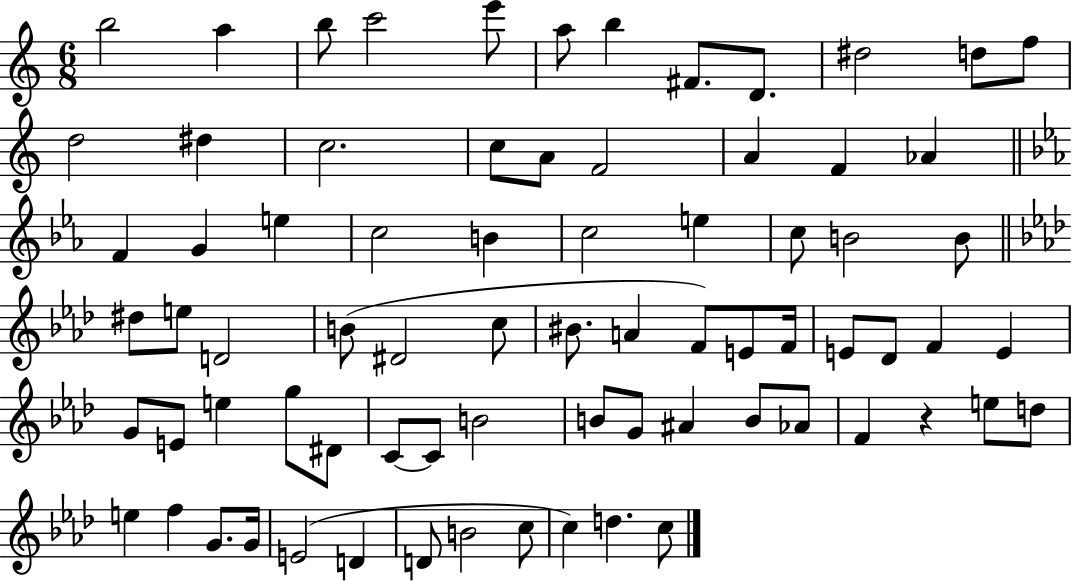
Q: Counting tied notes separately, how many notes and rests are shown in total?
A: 75